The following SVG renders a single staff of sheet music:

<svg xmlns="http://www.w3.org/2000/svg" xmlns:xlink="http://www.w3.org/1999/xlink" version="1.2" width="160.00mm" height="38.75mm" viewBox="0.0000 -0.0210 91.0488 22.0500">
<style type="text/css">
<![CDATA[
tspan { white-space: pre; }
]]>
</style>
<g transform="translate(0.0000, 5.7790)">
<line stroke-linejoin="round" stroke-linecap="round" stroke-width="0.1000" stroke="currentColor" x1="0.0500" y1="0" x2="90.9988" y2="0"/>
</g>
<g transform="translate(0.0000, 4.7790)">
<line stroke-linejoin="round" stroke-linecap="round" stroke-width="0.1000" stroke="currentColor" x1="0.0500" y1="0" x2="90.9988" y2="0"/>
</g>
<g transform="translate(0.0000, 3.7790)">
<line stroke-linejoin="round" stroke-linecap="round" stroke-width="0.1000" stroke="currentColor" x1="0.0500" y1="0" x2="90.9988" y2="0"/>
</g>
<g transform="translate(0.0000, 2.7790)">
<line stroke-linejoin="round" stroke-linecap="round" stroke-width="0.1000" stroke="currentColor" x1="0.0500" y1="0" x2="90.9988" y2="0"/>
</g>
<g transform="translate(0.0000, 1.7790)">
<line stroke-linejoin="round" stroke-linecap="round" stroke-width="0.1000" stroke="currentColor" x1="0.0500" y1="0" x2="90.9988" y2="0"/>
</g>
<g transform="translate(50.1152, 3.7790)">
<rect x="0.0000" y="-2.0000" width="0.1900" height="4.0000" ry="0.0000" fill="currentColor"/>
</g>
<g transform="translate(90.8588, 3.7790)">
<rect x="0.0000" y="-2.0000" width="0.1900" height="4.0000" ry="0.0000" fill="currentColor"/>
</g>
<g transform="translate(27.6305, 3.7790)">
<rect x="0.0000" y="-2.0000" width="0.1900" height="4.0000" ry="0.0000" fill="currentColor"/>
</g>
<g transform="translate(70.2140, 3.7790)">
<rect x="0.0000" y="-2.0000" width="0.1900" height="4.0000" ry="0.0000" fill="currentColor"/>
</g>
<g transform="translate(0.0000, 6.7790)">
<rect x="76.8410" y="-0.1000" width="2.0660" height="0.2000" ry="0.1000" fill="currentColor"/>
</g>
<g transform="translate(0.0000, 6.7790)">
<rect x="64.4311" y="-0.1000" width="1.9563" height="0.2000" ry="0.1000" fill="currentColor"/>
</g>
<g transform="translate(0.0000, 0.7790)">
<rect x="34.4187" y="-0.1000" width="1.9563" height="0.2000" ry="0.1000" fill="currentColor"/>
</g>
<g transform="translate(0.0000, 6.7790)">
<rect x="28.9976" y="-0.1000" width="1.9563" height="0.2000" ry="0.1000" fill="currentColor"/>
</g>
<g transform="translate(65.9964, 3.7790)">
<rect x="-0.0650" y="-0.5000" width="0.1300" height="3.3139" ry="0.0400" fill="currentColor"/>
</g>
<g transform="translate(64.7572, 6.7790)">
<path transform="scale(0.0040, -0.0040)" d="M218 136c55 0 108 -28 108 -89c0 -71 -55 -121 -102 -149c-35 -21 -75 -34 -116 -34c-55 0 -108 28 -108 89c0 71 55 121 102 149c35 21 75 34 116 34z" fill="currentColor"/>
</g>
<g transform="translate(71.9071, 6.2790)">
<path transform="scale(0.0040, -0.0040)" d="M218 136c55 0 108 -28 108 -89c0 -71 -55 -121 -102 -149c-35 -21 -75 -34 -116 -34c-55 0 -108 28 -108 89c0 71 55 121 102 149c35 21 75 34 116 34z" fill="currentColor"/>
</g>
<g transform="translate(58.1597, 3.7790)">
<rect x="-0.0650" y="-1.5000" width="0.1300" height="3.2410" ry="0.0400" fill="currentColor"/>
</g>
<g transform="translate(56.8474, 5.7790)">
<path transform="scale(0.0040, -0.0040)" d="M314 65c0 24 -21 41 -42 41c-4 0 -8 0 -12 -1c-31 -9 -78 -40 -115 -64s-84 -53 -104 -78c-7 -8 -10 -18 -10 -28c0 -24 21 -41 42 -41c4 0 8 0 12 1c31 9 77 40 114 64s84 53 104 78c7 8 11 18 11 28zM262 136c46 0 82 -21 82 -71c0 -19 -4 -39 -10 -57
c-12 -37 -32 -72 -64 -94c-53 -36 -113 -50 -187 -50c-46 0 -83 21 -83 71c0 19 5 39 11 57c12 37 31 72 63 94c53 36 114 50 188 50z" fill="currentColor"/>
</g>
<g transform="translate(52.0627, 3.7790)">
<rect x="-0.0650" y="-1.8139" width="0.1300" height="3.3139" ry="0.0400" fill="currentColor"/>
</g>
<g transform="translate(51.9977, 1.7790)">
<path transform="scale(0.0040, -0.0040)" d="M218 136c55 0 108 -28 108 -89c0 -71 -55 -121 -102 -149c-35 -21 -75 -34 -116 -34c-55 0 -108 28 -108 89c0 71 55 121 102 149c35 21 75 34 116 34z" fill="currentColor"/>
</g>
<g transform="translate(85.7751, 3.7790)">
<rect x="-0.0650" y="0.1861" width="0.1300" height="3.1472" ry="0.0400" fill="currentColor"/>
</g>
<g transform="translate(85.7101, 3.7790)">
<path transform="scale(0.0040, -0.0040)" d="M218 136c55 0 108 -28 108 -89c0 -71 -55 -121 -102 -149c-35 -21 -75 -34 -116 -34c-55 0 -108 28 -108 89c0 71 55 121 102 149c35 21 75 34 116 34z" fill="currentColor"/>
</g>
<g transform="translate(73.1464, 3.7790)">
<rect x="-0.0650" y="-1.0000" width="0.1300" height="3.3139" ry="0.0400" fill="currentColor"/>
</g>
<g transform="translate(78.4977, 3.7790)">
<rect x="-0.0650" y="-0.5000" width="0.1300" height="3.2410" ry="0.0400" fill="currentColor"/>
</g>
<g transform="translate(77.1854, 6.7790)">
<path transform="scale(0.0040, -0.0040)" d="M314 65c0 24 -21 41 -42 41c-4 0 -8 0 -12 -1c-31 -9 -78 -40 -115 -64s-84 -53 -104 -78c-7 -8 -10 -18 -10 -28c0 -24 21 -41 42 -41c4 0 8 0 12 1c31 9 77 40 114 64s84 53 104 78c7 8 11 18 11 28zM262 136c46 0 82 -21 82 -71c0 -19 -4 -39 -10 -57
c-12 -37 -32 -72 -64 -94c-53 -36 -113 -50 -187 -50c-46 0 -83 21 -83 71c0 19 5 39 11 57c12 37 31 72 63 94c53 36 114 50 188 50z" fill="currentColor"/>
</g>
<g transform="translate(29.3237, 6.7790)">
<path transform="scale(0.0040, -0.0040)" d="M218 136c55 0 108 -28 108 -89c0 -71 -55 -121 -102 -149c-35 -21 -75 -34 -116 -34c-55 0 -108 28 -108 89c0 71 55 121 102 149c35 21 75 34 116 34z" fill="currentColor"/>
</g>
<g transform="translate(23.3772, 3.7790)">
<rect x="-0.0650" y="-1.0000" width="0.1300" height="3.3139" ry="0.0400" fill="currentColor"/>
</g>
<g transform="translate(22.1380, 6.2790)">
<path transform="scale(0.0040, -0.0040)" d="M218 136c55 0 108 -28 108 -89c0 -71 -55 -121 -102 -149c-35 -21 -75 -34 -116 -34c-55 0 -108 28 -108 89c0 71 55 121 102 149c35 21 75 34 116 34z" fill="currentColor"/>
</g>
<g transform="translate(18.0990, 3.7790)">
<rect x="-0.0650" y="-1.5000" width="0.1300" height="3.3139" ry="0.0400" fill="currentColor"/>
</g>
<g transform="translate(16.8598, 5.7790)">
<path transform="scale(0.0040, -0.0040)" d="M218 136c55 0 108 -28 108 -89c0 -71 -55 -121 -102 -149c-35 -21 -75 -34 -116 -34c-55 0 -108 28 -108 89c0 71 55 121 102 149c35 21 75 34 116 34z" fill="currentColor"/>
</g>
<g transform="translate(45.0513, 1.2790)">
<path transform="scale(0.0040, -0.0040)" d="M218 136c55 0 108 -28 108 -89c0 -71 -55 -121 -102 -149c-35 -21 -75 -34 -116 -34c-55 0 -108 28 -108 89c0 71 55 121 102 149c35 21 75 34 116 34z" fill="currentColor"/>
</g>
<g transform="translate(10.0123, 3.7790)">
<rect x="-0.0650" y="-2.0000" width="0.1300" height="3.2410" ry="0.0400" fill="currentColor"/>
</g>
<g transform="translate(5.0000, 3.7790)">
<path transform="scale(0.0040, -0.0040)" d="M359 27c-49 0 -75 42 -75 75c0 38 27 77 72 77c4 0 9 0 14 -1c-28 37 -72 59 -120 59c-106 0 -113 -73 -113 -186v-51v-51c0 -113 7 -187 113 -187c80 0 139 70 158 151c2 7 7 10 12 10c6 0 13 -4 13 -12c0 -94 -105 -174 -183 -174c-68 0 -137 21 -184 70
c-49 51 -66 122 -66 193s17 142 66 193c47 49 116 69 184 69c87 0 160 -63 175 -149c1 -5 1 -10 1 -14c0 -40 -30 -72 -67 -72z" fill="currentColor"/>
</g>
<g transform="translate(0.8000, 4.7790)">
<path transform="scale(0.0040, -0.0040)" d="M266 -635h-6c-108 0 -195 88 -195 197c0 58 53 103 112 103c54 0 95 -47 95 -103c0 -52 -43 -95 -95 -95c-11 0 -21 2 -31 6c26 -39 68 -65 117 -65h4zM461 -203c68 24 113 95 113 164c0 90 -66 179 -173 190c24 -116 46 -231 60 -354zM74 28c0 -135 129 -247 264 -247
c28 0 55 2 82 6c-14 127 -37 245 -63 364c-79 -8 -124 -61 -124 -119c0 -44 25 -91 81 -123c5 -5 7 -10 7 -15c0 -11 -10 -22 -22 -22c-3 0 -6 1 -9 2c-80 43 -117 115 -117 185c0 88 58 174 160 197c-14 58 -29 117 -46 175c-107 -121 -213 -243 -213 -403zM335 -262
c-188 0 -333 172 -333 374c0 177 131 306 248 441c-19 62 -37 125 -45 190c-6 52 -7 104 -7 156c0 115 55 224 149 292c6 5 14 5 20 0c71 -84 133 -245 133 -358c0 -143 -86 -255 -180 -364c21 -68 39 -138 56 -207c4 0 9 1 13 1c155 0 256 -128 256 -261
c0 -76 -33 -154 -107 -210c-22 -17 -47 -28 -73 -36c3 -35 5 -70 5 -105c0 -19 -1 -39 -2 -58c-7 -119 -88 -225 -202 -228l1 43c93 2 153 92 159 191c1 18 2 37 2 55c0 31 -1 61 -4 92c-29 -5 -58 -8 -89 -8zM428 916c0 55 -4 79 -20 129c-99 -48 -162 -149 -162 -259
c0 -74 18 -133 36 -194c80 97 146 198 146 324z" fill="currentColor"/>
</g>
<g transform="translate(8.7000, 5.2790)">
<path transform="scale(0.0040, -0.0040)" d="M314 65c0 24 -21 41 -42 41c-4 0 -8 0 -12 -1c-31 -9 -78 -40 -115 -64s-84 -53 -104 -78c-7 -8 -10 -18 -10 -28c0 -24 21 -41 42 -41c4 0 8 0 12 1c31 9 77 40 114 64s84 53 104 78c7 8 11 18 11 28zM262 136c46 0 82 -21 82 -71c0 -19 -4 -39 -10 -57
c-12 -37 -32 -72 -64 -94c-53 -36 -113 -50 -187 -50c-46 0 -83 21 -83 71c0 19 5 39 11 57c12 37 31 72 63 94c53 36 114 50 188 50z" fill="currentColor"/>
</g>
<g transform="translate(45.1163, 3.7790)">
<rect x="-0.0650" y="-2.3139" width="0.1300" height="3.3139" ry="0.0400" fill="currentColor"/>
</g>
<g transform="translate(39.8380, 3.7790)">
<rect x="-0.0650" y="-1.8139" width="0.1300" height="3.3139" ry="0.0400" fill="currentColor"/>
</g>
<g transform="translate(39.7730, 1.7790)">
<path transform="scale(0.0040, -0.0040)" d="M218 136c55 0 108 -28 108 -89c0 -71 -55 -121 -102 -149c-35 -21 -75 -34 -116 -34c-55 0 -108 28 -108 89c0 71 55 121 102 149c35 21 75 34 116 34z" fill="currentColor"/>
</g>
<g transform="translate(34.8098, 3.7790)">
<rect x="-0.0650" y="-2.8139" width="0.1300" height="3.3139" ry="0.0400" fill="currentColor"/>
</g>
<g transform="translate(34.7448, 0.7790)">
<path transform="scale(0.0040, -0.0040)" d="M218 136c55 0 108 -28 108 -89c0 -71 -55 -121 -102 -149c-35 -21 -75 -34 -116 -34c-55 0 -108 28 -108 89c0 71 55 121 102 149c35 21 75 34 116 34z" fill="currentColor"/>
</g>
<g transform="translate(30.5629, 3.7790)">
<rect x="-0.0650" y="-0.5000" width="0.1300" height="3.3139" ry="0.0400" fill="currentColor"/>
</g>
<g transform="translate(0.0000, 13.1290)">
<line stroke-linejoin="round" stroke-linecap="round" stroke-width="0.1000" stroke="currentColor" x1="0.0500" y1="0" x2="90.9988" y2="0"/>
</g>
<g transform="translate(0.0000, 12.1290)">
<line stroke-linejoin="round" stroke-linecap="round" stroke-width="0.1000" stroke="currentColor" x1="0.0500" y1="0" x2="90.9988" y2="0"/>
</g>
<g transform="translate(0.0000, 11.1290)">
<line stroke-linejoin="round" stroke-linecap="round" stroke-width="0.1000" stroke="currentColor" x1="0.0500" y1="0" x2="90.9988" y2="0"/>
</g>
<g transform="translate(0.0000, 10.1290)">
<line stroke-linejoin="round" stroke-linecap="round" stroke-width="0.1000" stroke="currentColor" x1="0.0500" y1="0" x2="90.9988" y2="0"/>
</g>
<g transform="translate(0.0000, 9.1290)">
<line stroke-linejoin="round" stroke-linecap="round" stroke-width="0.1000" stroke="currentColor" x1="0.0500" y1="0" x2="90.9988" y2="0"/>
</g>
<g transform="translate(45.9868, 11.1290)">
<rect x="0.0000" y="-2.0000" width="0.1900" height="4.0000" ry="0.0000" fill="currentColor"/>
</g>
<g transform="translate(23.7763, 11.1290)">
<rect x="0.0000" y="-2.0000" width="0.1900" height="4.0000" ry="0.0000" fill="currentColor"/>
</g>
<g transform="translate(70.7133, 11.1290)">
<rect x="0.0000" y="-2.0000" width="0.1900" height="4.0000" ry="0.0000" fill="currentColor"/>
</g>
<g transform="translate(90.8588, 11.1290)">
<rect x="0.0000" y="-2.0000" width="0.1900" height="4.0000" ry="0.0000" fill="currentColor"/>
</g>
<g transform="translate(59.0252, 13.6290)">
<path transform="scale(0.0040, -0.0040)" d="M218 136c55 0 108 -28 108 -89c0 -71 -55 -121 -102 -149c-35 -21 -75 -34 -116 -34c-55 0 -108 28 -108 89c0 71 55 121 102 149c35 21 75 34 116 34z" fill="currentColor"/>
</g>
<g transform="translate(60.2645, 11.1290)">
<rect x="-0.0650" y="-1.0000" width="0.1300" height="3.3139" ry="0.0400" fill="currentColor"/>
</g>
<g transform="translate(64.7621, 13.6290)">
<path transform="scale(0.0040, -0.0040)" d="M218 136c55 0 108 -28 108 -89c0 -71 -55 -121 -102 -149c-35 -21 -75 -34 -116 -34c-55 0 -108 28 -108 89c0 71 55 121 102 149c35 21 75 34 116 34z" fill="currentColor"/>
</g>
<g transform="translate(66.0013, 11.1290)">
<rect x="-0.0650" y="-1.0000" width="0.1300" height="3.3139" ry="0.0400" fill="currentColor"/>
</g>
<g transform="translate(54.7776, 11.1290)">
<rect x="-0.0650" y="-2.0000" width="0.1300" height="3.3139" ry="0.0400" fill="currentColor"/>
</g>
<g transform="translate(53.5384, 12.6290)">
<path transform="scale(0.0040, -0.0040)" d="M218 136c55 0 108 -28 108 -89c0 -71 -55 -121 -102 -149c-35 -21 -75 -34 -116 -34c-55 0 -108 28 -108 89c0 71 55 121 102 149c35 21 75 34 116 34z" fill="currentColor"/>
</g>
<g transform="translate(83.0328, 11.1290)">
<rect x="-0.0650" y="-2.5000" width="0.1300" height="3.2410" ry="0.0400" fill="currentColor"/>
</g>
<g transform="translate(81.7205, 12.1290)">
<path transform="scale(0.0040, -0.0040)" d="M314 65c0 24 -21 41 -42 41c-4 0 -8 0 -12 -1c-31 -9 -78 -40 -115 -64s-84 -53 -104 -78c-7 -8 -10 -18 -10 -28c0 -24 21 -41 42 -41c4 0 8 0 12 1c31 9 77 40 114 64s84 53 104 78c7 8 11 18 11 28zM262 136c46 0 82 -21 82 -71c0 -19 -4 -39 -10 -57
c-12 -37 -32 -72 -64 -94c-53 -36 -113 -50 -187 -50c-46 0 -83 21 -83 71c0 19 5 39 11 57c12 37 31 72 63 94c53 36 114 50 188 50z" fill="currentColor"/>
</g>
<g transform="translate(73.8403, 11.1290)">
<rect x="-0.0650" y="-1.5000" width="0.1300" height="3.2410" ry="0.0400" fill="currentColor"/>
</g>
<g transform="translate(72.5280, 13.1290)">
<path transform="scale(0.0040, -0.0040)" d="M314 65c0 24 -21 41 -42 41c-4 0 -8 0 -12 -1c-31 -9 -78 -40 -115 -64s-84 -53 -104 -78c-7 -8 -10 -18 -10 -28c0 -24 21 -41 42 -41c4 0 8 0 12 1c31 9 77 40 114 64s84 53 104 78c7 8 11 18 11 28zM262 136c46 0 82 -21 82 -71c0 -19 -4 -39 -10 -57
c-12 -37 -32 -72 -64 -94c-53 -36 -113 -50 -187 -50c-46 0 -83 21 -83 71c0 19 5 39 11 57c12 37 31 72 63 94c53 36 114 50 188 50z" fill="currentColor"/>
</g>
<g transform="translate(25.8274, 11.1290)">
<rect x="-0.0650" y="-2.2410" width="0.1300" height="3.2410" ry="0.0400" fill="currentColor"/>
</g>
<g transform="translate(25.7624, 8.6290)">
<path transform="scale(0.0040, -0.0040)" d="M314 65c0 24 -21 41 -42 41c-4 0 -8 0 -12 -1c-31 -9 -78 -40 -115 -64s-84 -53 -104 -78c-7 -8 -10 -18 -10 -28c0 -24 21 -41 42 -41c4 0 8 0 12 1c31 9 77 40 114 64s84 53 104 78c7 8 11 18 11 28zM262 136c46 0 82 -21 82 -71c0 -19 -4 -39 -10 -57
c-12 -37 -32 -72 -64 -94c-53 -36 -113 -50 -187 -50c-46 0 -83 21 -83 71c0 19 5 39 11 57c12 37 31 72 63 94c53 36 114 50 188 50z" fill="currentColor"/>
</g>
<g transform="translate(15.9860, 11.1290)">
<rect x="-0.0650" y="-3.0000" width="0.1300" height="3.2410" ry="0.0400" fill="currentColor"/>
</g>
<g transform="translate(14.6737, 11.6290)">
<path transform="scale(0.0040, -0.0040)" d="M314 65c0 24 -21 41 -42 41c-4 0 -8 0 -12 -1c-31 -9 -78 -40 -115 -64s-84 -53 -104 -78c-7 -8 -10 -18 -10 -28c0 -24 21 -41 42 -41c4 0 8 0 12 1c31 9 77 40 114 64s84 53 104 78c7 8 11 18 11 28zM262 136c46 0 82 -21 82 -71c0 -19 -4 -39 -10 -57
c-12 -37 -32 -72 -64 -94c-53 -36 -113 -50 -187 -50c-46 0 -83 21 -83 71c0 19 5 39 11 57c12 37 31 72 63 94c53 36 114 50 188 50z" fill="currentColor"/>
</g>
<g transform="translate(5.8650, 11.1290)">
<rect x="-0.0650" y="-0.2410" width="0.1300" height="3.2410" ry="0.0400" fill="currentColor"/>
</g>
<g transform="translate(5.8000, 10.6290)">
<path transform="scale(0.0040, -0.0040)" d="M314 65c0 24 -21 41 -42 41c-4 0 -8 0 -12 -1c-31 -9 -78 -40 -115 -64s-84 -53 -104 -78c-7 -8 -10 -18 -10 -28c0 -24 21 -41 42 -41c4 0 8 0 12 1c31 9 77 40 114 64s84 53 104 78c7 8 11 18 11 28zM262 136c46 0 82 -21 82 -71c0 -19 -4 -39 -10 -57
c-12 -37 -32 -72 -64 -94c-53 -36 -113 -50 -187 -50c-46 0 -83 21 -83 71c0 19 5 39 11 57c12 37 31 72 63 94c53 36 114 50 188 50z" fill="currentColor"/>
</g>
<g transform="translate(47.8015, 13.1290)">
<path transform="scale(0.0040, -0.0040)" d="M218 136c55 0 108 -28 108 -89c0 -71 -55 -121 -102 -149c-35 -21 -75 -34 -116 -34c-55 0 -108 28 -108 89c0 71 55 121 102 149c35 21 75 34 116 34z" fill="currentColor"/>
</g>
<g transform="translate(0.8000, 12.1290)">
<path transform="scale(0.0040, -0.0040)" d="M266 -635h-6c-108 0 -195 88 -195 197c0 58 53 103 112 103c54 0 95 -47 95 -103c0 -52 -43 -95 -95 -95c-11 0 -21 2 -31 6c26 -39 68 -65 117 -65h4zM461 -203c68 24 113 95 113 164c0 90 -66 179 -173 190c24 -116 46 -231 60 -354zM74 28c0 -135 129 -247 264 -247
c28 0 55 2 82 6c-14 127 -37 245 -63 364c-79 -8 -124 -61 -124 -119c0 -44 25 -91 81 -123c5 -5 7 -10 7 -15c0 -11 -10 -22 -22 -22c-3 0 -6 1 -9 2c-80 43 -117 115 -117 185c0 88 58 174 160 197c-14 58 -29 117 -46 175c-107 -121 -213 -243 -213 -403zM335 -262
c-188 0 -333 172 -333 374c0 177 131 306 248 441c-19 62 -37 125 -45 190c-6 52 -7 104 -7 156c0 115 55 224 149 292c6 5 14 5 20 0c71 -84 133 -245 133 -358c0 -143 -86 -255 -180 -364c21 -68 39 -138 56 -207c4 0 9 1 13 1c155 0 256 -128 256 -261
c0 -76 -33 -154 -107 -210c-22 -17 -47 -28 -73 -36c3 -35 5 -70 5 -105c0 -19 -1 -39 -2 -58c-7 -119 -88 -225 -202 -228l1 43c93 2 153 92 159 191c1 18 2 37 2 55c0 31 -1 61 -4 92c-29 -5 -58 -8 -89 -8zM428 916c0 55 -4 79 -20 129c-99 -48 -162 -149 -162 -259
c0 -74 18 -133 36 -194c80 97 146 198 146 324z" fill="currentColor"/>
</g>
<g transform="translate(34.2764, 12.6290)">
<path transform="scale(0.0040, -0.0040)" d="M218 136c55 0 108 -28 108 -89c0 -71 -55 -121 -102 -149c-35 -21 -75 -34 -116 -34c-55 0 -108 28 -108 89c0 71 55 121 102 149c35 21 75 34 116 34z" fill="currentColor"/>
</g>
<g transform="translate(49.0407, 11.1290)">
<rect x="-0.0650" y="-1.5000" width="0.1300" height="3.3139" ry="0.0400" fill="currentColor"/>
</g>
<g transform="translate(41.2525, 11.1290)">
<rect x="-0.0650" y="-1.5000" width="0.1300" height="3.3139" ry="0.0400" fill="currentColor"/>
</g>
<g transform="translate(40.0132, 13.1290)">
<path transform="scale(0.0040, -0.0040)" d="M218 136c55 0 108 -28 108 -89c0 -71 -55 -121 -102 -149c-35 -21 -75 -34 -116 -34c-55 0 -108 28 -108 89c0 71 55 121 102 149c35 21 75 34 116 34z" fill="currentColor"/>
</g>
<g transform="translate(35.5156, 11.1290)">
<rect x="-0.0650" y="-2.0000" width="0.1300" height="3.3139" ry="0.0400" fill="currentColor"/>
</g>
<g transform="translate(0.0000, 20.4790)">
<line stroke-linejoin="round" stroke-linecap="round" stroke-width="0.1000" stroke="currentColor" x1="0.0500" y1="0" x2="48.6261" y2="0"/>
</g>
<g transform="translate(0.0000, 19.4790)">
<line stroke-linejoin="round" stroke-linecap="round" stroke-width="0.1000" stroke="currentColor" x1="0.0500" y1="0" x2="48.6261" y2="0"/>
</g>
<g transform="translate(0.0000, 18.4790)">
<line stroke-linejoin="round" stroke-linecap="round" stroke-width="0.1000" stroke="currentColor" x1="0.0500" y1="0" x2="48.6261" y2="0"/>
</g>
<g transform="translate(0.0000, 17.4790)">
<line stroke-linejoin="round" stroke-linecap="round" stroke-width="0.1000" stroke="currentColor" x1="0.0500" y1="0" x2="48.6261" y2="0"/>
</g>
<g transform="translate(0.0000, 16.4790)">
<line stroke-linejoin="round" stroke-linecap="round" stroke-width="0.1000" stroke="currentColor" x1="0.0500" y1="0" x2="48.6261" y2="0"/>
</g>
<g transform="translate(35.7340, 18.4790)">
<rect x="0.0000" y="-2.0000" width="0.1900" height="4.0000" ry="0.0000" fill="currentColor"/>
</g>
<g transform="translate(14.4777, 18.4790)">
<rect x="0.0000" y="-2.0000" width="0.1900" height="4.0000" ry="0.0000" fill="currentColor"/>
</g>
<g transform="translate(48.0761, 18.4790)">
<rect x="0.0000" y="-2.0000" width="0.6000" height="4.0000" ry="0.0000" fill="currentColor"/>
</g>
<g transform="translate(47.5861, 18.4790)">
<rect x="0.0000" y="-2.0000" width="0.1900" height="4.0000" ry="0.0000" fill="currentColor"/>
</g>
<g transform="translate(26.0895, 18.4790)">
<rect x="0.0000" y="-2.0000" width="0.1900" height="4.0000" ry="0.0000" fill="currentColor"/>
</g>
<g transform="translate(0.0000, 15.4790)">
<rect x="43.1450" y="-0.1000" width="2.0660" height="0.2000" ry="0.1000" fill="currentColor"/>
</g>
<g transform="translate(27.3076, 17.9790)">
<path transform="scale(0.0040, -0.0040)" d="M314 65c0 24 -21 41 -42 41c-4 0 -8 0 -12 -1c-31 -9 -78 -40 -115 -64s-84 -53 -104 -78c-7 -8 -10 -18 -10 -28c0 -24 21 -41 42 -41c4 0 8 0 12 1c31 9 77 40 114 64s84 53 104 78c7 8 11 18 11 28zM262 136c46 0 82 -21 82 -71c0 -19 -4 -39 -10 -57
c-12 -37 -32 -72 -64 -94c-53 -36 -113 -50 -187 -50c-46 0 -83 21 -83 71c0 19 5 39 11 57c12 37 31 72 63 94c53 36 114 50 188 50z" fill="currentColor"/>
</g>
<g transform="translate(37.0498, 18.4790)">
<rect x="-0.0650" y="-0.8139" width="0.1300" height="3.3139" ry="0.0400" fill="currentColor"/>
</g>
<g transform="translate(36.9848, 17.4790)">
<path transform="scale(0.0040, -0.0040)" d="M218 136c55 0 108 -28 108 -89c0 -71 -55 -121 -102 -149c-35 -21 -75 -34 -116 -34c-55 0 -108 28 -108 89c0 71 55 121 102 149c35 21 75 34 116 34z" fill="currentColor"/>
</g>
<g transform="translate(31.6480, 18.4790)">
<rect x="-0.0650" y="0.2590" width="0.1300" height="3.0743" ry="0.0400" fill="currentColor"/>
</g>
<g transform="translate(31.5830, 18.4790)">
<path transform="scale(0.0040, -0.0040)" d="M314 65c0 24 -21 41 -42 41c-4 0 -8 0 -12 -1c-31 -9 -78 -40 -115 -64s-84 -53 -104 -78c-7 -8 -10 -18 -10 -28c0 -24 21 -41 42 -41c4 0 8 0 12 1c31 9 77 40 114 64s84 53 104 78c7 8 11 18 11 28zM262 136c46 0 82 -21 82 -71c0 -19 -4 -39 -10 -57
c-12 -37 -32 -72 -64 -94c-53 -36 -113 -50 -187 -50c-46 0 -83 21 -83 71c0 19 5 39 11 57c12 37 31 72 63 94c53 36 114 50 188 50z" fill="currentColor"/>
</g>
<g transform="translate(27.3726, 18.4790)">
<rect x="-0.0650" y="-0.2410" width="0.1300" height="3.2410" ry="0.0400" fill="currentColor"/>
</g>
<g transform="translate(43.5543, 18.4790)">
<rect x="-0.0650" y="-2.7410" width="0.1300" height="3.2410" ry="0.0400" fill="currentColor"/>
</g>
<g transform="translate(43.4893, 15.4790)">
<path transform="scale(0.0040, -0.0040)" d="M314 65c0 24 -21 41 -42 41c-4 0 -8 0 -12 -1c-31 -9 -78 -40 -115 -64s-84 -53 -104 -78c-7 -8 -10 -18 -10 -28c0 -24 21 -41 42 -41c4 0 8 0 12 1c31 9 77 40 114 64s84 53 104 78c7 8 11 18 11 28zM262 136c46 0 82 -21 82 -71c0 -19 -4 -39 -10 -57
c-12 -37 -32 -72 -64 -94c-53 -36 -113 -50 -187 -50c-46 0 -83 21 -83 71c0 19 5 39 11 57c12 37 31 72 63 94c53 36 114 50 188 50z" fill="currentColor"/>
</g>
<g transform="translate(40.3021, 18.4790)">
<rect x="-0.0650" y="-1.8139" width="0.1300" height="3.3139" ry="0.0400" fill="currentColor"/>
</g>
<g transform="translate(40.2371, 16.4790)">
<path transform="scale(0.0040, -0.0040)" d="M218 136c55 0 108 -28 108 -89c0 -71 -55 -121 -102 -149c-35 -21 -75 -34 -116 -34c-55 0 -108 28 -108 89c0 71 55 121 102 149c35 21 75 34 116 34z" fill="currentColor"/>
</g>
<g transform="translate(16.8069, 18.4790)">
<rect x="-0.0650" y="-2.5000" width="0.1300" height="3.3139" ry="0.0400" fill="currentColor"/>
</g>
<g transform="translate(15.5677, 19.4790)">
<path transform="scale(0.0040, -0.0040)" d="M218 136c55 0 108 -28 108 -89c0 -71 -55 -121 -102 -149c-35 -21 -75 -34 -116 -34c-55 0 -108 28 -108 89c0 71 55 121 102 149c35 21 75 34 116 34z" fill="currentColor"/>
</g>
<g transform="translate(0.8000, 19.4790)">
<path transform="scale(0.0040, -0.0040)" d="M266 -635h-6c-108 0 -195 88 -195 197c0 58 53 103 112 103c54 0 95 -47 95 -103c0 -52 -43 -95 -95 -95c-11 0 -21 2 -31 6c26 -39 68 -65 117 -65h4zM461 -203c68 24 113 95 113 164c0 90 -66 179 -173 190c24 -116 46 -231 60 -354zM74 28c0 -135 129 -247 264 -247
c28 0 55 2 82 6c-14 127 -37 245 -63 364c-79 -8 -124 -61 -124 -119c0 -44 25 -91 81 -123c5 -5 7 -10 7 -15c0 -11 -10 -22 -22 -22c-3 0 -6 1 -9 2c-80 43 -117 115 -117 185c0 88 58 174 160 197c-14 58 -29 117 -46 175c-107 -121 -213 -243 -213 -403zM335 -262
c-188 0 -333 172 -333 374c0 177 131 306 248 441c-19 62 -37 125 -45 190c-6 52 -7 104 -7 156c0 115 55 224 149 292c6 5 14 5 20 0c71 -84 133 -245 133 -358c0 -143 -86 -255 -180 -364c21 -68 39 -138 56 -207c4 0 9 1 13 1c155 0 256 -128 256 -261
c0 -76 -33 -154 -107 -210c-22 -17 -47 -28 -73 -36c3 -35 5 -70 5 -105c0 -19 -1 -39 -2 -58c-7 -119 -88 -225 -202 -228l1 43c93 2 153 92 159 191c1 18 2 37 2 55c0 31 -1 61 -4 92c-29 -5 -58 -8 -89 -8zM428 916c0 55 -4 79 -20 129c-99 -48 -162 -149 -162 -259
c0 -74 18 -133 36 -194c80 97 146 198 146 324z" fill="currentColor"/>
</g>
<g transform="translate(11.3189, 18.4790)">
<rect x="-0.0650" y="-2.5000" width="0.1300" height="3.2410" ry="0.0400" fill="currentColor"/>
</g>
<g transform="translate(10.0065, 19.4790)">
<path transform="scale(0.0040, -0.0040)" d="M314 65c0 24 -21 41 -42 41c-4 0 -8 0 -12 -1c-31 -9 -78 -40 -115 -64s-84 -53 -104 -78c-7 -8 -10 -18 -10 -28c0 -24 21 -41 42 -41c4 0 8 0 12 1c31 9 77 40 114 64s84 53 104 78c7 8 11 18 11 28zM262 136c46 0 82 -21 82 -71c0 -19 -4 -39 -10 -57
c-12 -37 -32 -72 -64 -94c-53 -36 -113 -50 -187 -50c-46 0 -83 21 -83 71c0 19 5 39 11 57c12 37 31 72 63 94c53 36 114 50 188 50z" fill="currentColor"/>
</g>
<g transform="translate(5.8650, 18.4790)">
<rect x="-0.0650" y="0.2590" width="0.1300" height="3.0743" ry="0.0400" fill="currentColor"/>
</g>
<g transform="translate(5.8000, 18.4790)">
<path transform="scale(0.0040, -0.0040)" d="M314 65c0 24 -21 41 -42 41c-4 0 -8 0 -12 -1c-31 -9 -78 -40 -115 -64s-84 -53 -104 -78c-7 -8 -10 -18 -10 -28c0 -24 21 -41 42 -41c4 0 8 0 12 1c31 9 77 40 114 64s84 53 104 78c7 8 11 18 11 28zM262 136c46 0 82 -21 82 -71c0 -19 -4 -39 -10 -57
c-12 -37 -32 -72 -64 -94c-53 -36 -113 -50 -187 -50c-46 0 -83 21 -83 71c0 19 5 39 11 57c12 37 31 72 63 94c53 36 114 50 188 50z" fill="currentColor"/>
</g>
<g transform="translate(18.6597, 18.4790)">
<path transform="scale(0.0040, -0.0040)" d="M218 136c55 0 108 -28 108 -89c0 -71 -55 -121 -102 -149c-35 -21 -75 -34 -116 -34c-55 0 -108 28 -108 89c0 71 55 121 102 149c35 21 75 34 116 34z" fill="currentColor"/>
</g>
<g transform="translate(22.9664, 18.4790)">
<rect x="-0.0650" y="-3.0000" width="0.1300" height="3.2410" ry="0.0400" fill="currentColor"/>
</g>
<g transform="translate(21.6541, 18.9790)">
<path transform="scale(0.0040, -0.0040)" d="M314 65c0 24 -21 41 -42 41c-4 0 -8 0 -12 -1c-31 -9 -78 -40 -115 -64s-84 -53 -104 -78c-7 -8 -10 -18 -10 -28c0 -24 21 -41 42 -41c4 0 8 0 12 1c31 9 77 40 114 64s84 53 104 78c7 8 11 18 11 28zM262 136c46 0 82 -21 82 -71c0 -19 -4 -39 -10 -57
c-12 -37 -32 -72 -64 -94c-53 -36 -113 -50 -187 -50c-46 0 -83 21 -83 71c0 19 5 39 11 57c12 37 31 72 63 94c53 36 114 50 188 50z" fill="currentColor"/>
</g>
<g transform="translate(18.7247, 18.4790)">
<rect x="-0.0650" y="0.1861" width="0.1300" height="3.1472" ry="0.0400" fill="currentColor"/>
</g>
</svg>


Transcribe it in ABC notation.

X:1
T:
M:C
L:1/8
K:C
F4 E2 D2 | C2 a2 f2 g2 | f2 E4 C2 | D2 C4 B2 |
c4 A4 | g4 F2 E2 | E2 F2 D2 D2 | E4 G4 |
B4 G4 | G2 B2 A4 | c4 B4 | d2 f2 a4 |]